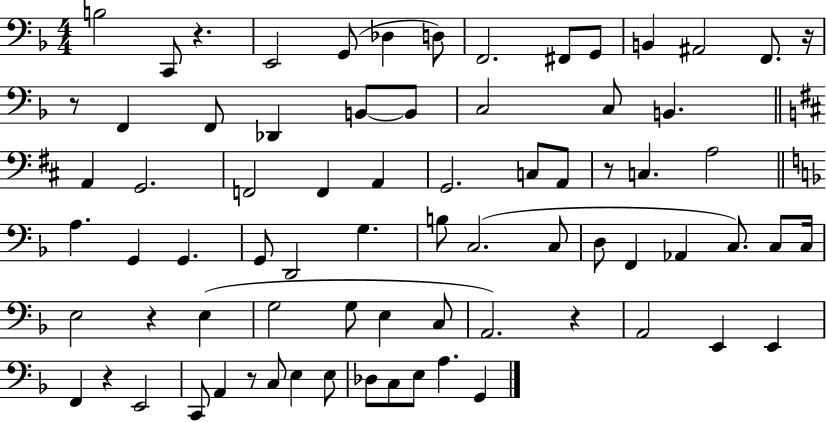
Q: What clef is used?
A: bass